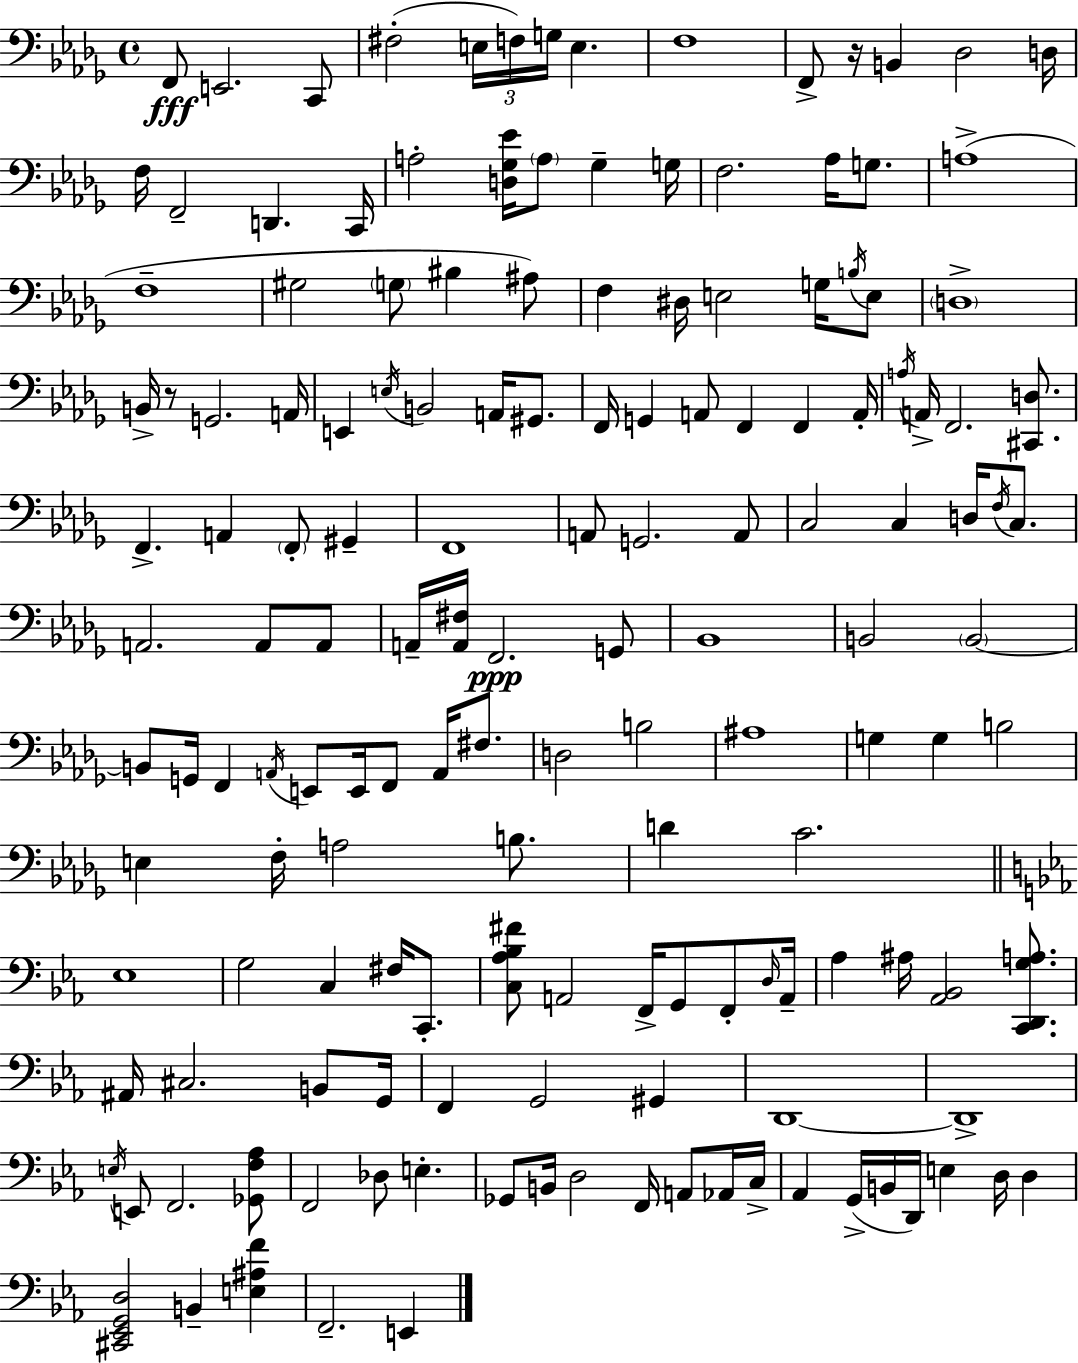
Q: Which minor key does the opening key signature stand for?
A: Bb minor